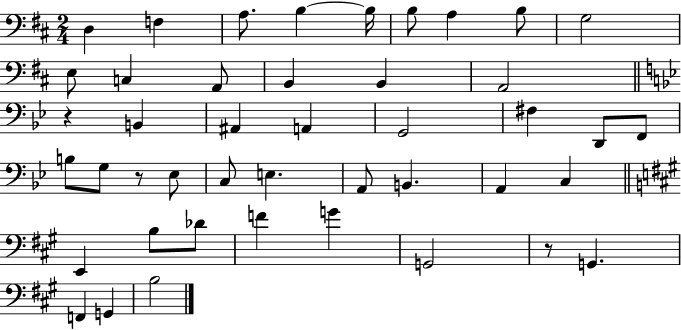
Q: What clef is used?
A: bass